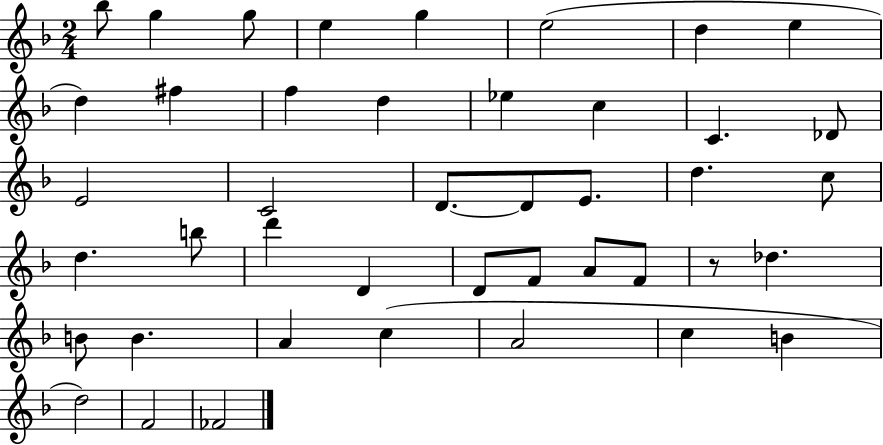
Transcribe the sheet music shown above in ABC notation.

X:1
T:
M:2/4
L:1/8
K:F
b g2 g | e2 g2 | (e4 | d2 e2 |
d2) ^f2 | f2 d2 | _e2 c2 | C3 _D |
E4 | C4 | D3/2- D E3/2 | d3 c |
d3 =b | d'2 D2 | D F A F | z _d3 |
=B =B3 | A2 (c2 | A4 | c2 =B2 |
d4) | F4 | _F4 |]